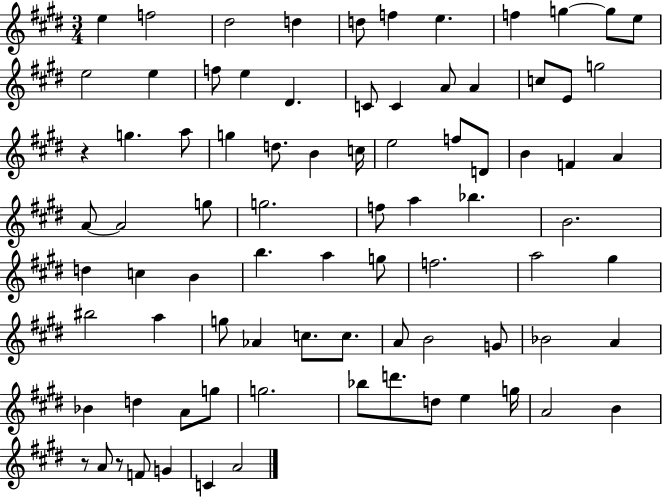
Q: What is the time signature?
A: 3/4